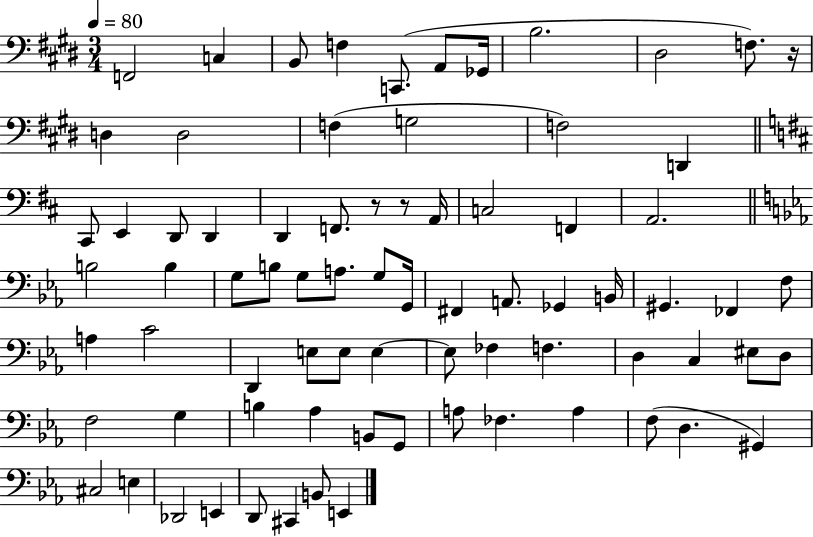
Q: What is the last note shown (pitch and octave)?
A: E2